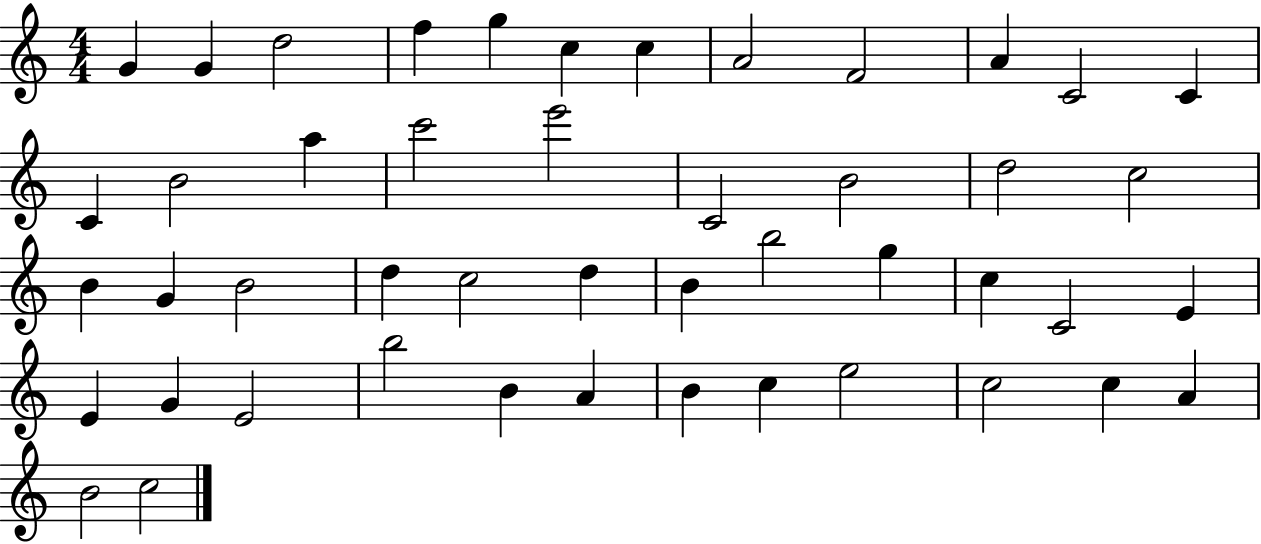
G4/q G4/q D5/h F5/q G5/q C5/q C5/q A4/h F4/h A4/q C4/h C4/q C4/q B4/h A5/q C6/h E6/h C4/h B4/h D5/h C5/h B4/q G4/q B4/h D5/q C5/h D5/q B4/q B5/h G5/q C5/q C4/h E4/q E4/q G4/q E4/h B5/h B4/q A4/q B4/q C5/q E5/h C5/h C5/q A4/q B4/h C5/h